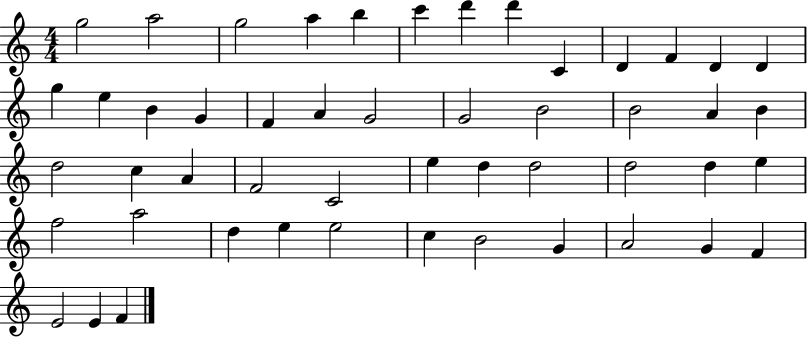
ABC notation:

X:1
T:
M:4/4
L:1/8
K:C
g4 a4 | g4 a2 b2 | c'2 d'2 d'2 C2 | D2 F2 D2 D2 |
g2 e2 B2 G2 | F2 A2 G4 | G4 B4 | B4 A2 B2 |
d4 c2 A2 | F4 C4 | e2 d2 d4 | d4 d2 e2 |
f4 a4 | d2 e2 e4 | c2 B4 G2 | A4 G2 F2 |
E4 E2 F2 |]